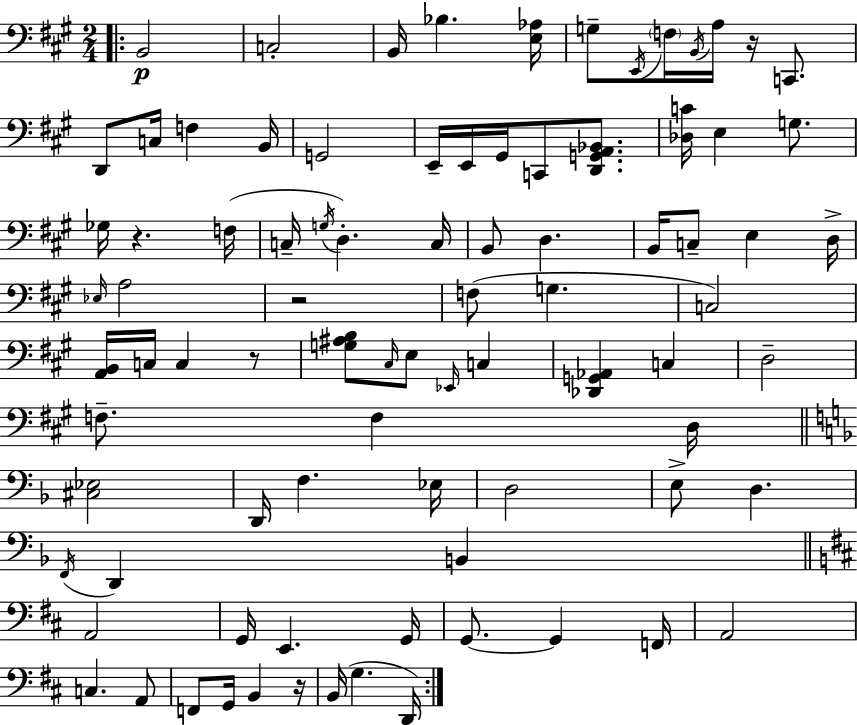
B2/h C3/h B2/s Bb3/q. [E3,Ab3]/s G3/e {E2/s} F3/s {B2/s} A3/s R/s C2/e. D2/e C3/s F3/q B2/s G2/h E2/s E2/s G#2/s C2/e [D2,G2,A2,Bb2]/e. [Db3,C4]/s E3/q G3/e. Gb3/s R/q. F3/s C3/s {G3/s} D3/q. C3/s B2/e D3/q. B2/s C3/e E3/q D3/s {Eb3/s} A3/h R/h F3/e G3/q. C3/h [A2,B2]/s C3/s C3/q R/e [G3,A#3,B3]/e {C#3/s} E3/e {Eb2/s} C3/q [Db2,G2,Ab2]/q C3/q D3/h F3/e. F3/q D3/s [C#3,Eb3]/h D2/s F3/q. Eb3/s D3/h E3/e D3/q. {F2/s} D2/q B2/q A2/h G2/s E2/q. G2/s G2/e. G2/q F2/s A2/h C3/q. A2/e F2/e G2/s B2/q R/s B2/s G3/q. D2/s